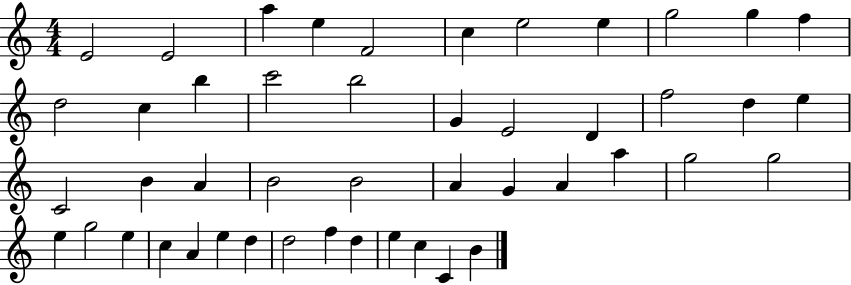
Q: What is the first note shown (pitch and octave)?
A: E4